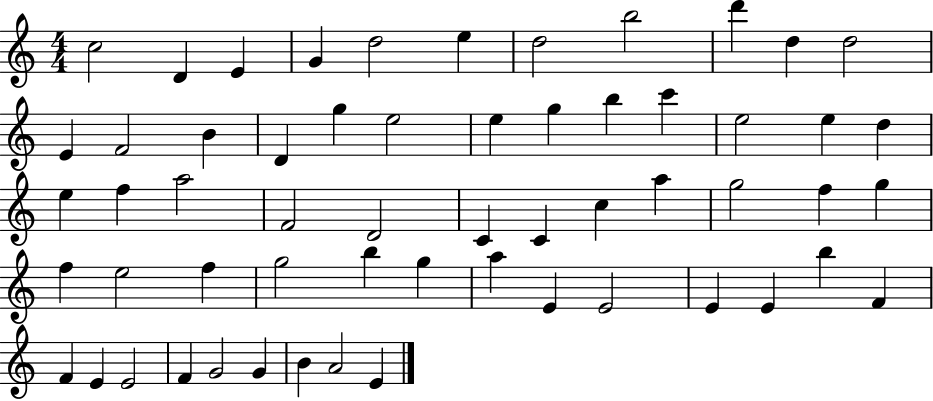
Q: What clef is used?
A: treble